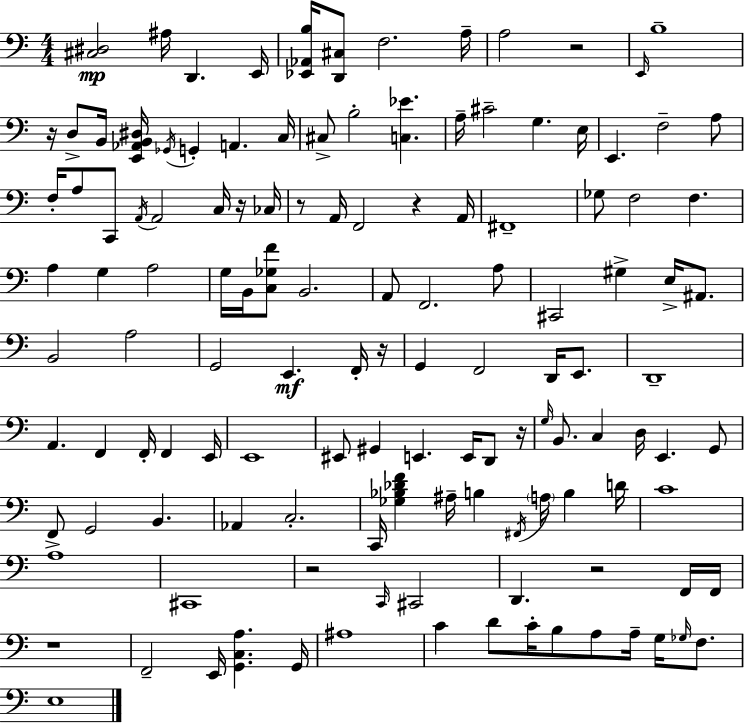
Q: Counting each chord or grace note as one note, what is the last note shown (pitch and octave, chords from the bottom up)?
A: E3